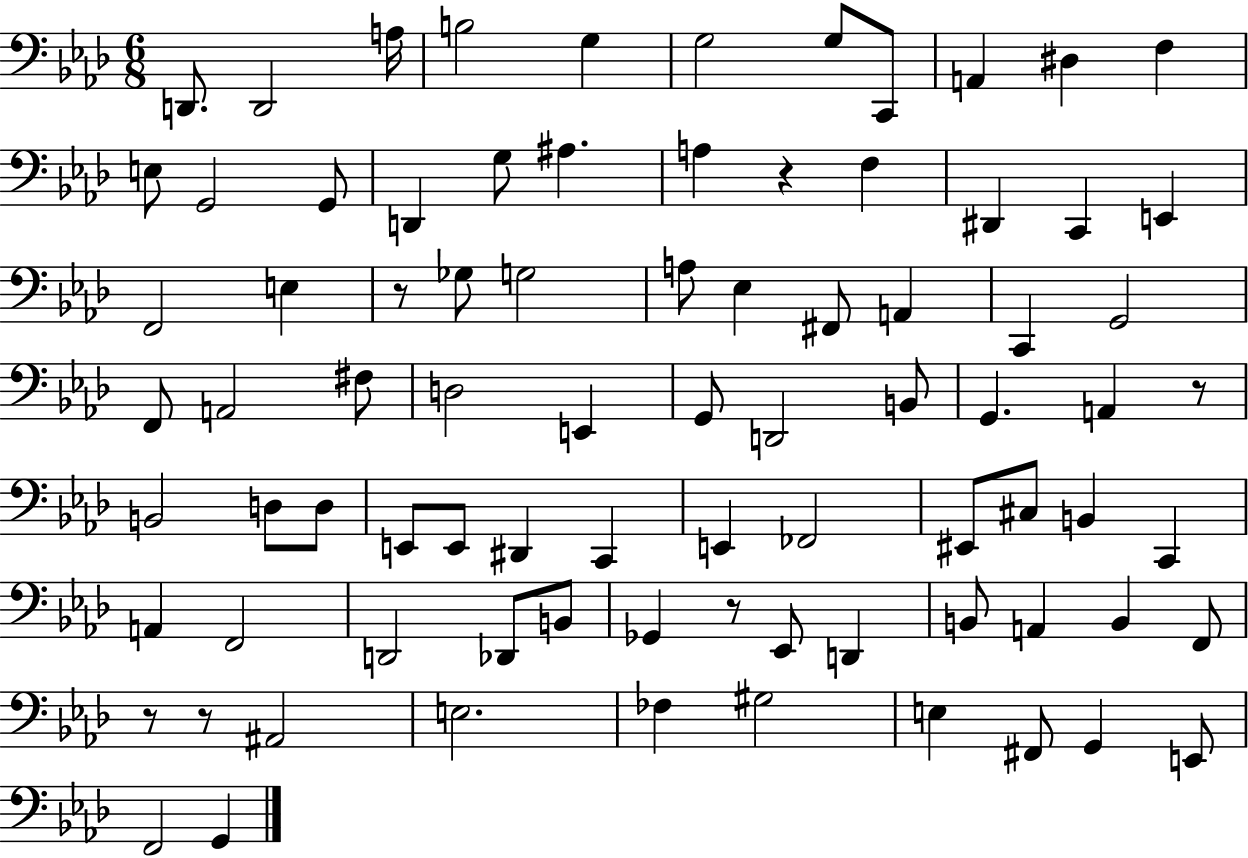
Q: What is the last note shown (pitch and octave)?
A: G2